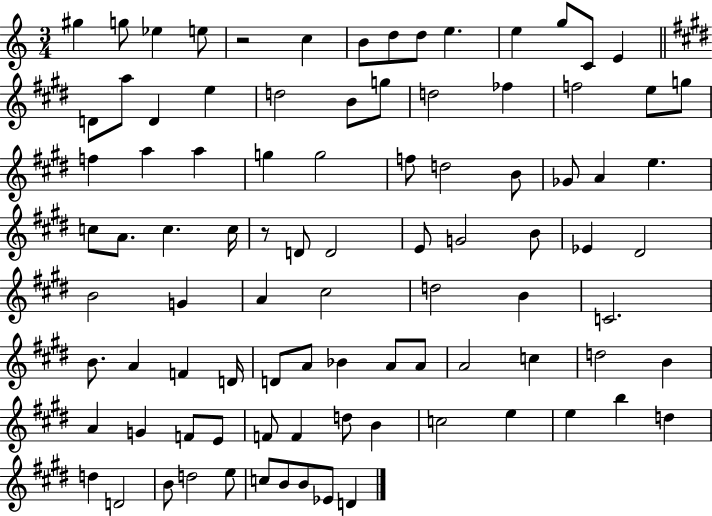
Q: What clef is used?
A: treble